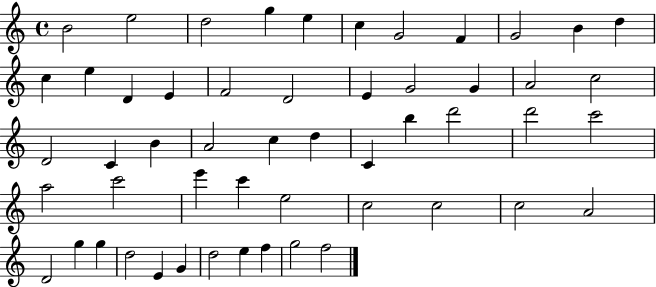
X:1
T:
M:C
L:1/8
K:C
B4 e4 | d4 g2 e2 | c2 G4 F2 | G4 B2 d2 |
c2 e2 D2 E2 | F4 D4 | E2 G4 G2 | A4 c4 |
D4 C2 B2 | A4 c2 d2 | C2 b2 d'4 | d'4 c'4 |
a4 c'4 | e'2 c'2 e4 | c4 c4 | c4 A4 |
D4 g2 g2 | d4 E2 G2 | d4 e2 f2 | g4 f4 |]